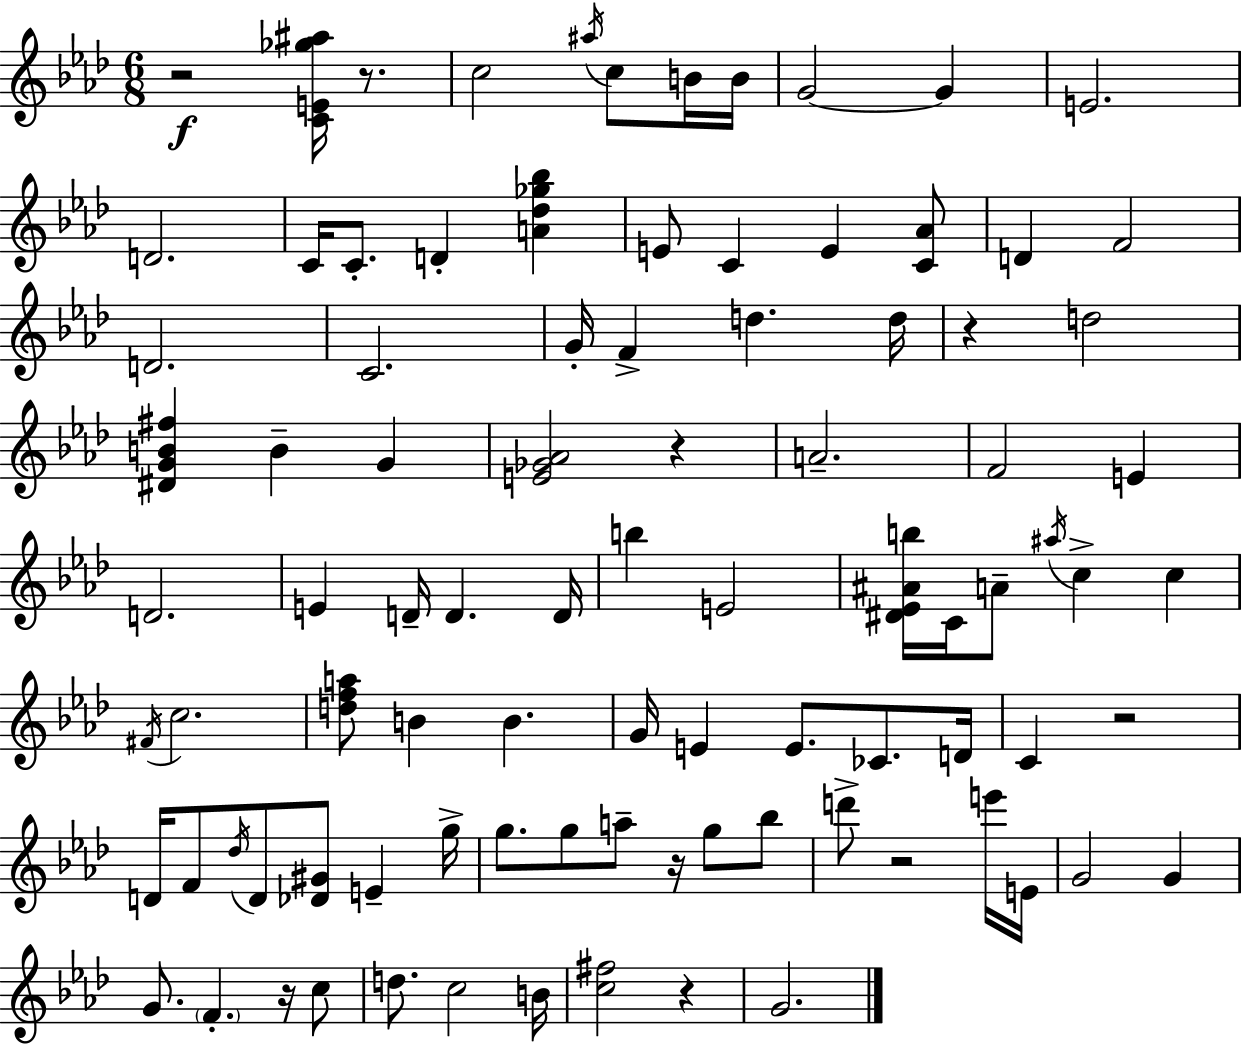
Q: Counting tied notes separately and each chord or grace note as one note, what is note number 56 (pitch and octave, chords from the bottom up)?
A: Cb4